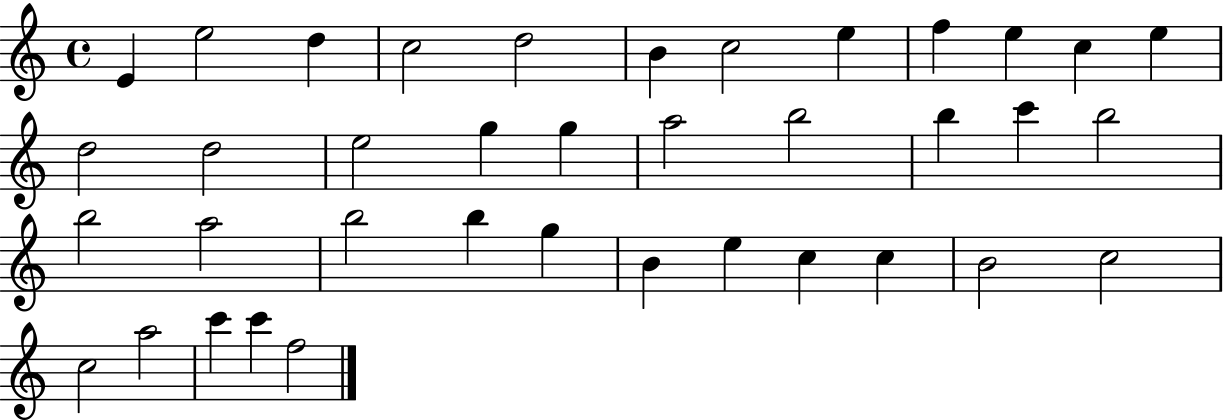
X:1
T:
M:C
L:1/8
K:C
E2 e4 d2 | c4 d4 | B2 c4 e2 | f2 e2 c2 e2 |
d4 d4 | e4 g2 g2 | a4 b4 | b2 c'2 b4 |
b4 a4 | b4 b2 g2 | B2 e2 c2 c2 | B4 c4 |
c4 a4 | c'2 c'2 f4 |]